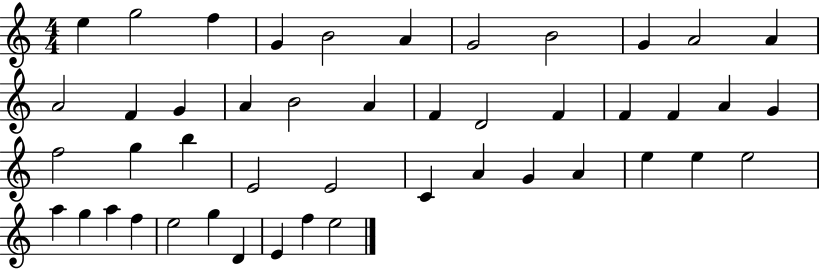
{
  \clef treble
  \numericTimeSignature
  \time 4/4
  \key c \major
  e''4 g''2 f''4 | g'4 b'2 a'4 | g'2 b'2 | g'4 a'2 a'4 | \break a'2 f'4 g'4 | a'4 b'2 a'4 | f'4 d'2 f'4 | f'4 f'4 a'4 g'4 | \break f''2 g''4 b''4 | e'2 e'2 | c'4 a'4 g'4 a'4 | e''4 e''4 e''2 | \break a''4 g''4 a''4 f''4 | e''2 g''4 d'4 | e'4 f''4 e''2 | \bar "|."
}